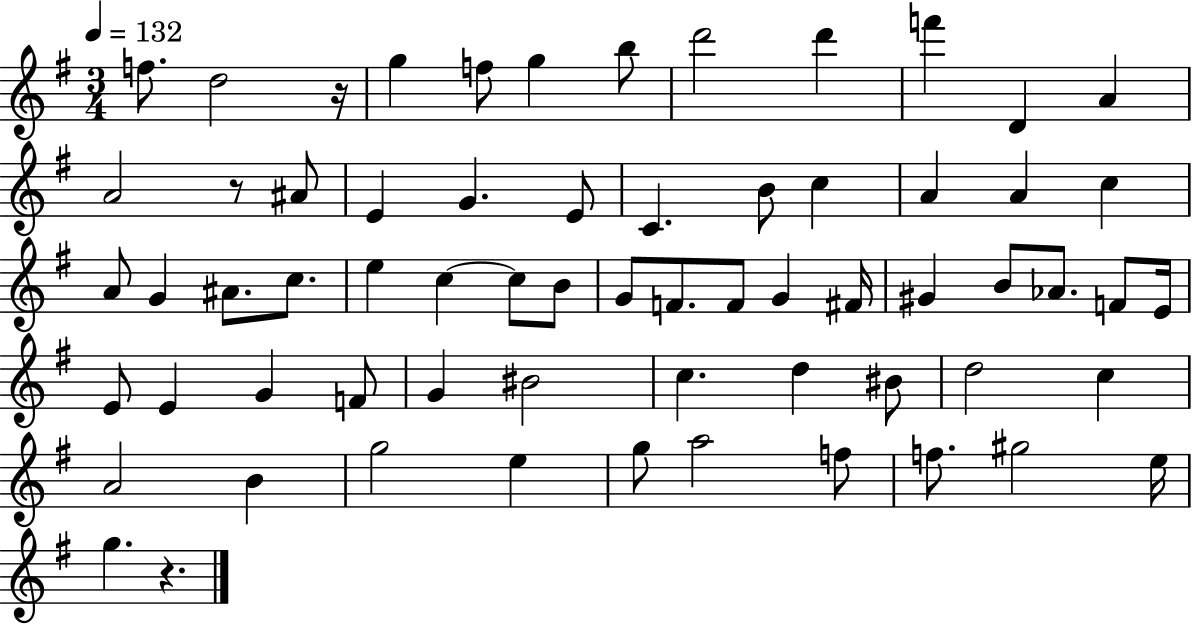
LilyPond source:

{
  \clef treble
  \numericTimeSignature
  \time 3/4
  \key g \major
  \tempo 4 = 132
  f''8. d''2 r16 | g''4 f''8 g''4 b''8 | d'''2 d'''4 | f'''4 d'4 a'4 | \break a'2 r8 ais'8 | e'4 g'4. e'8 | c'4. b'8 c''4 | a'4 a'4 c''4 | \break a'8 g'4 ais'8. c''8. | e''4 c''4~ c''8 b'8 | g'8 f'8. f'8 g'4 fis'16 | gis'4 b'8 aes'8. f'8 e'16 | \break e'8 e'4 g'4 f'8 | g'4 bis'2 | c''4. d''4 bis'8 | d''2 c''4 | \break a'2 b'4 | g''2 e''4 | g''8 a''2 f''8 | f''8. gis''2 e''16 | \break g''4. r4. | \bar "|."
}